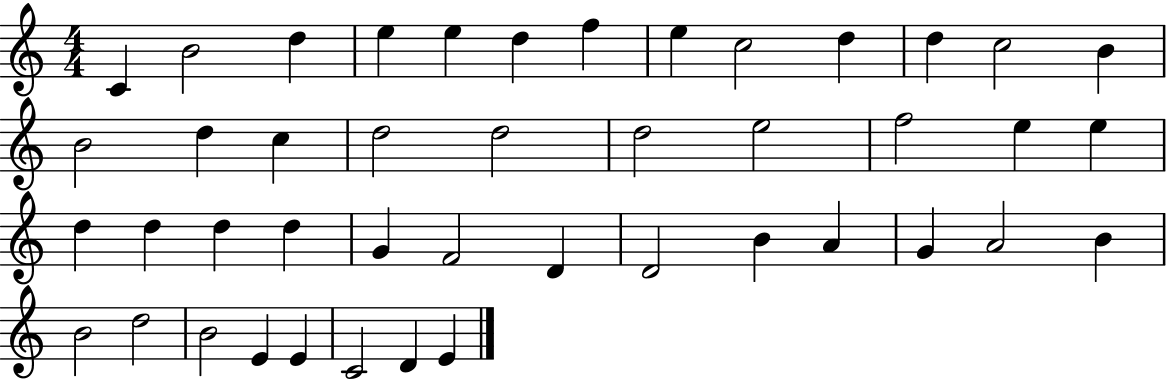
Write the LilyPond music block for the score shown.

{
  \clef treble
  \numericTimeSignature
  \time 4/4
  \key c \major
  c'4 b'2 d''4 | e''4 e''4 d''4 f''4 | e''4 c''2 d''4 | d''4 c''2 b'4 | \break b'2 d''4 c''4 | d''2 d''2 | d''2 e''2 | f''2 e''4 e''4 | \break d''4 d''4 d''4 d''4 | g'4 f'2 d'4 | d'2 b'4 a'4 | g'4 a'2 b'4 | \break b'2 d''2 | b'2 e'4 e'4 | c'2 d'4 e'4 | \bar "|."
}